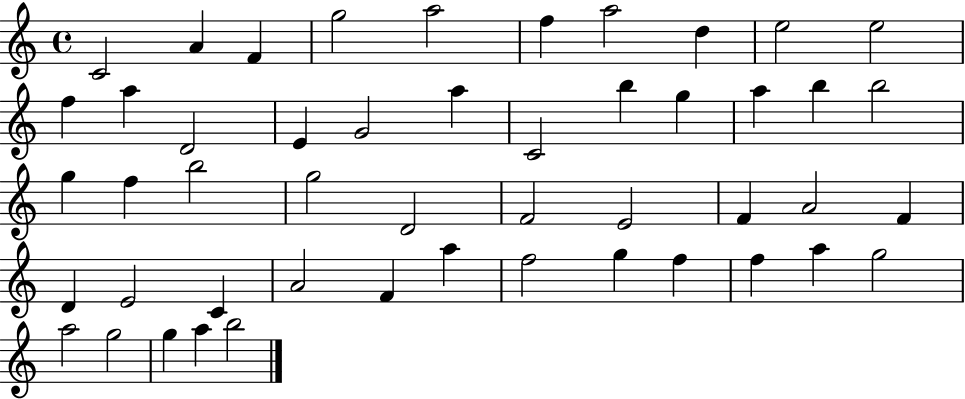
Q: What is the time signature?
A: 4/4